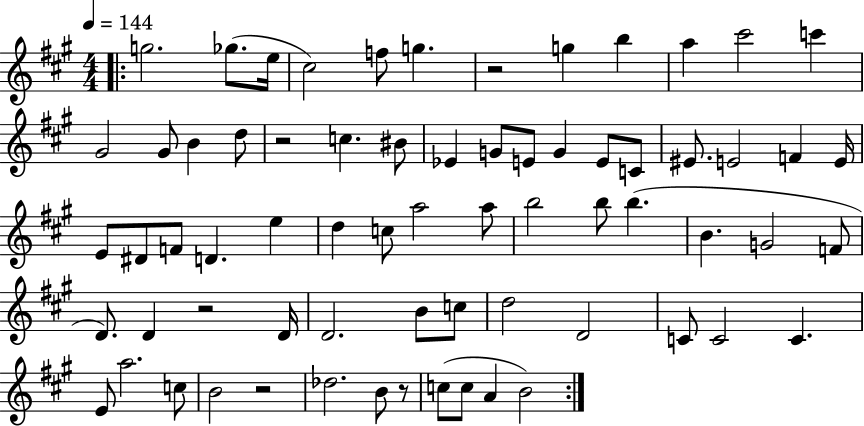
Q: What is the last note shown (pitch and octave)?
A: B4